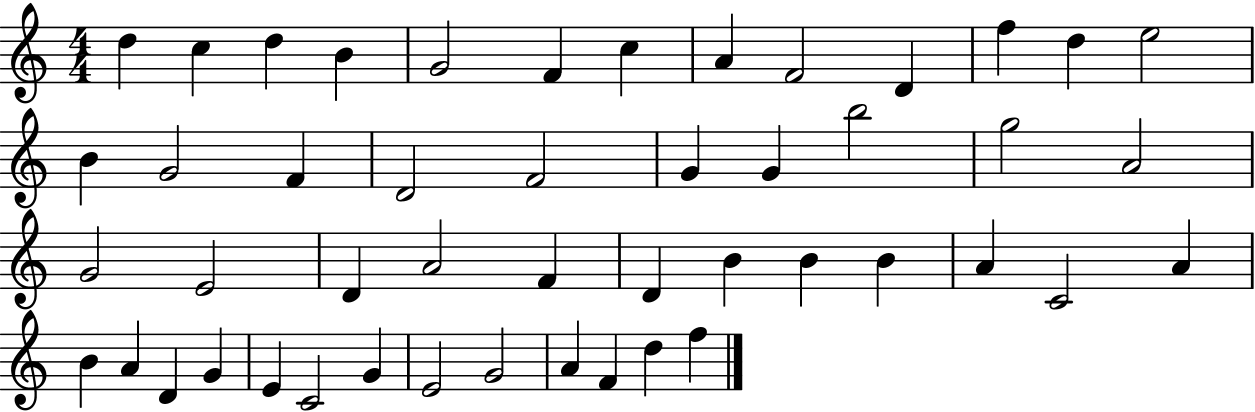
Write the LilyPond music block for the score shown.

{
  \clef treble
  \numericTimeSignature
  \time 4/4
  \key c \major
  d''4 c''4 d''4 b'4 | g'2 f'4 c''4 | a'4 f'2 d'4 | f''4 d''4 e''2 | \break b'4 g'2 f'4 | d'2 f'2 | g'4 g'4 b''2 | g''2 a'2 | \break g'2 e'2 | d'4 a'2 f'4 | d'4 b'4 b'4 b'4 | a'4 c'2 a'4 | \break b'4 a'4 d'4 g'4 | e'4 c'2 g'4 | e'2 g'2 | a'4 f'4 d''4 f''4 | \break \bar "|."
}